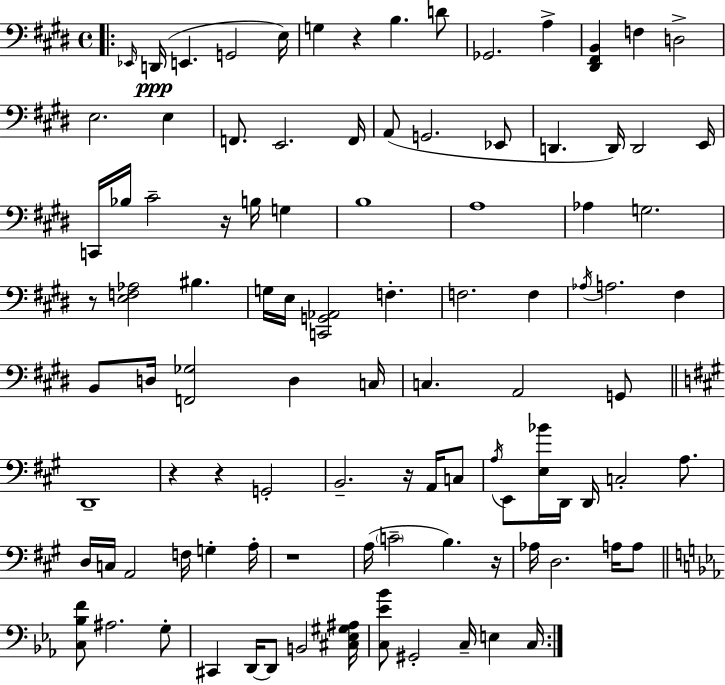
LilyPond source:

{
  \clef bass
  \time 4/4
  \defaultTimeSignature
  \key e \major
  \repeat volta 2 { \bar ".|:" \grace { ees,16 }(\ppp d,16 e,4. g,2 e16) | g4 r4 b4. d'8 | ges,2. a4-> | <dis, fis, b,>4 f4 d2-> | \break e2. e4 | f,8. e,2. f,16 | a,8( g,2. ees,8 | d,4. d,16) d,2 e,16 | \break c,16 bes16 cis'2-- r16 b16 g4 | b1 | a1 | aes4 g2. | \break r8 <e f aes>2 bis4. | g16 e16 <c, g, aes,>2 f4.-. | f2. f4 | \acciaccatura { aes16 } a2. fis4 | \break b,8 d16 <f, ges>2 d4 c16 | c4. a,2 g,8 | \bar "||" \break \key a \major d,1-- | r4 r4 g,2-. | b,2.-- r16 a,16 c8 | \acciaccatura { a16 } e,8 <e bes'>16 d,16 d,16 c2-. a8. | \break d16 c16 a,2 f16 g4-. a16-. | r1 | a16( \parenthesize c'2-- b4.) r16 | aes16 d2. a16 a8 | \break \bar "||" \break \key c \minor <c bes f'>8 ais2. g8-. | cis,4 d,16~ d,8 b,2 <cis ees gis ais>16 | <c ees' bes'>8 gis,2-. c16-- e4 c16 | }
}